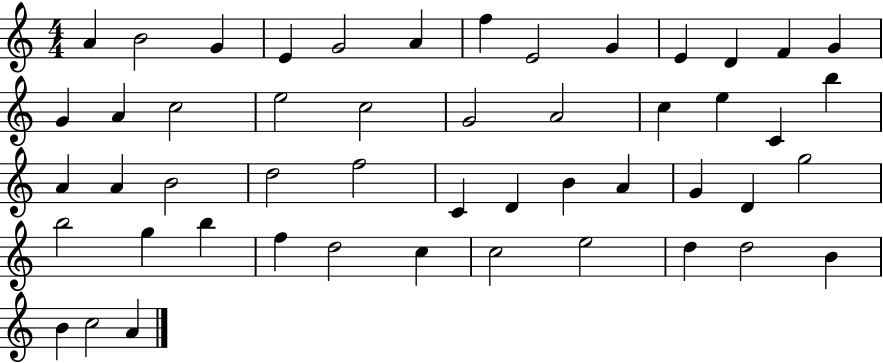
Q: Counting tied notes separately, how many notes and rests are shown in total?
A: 50